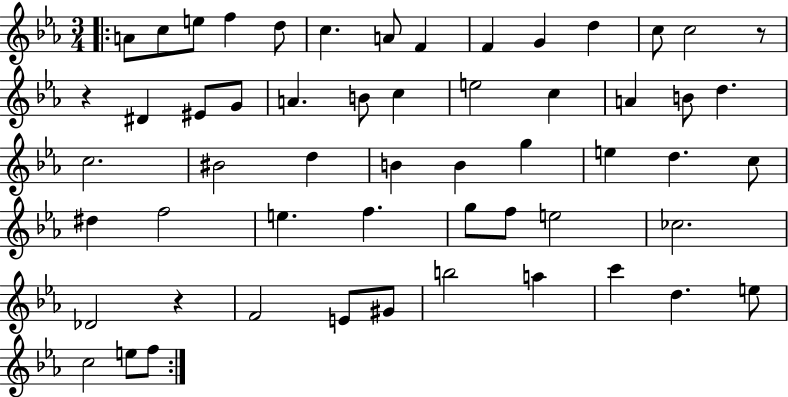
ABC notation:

X:1
T:
M:3/4
L:1/8
K:Eb
|: =A c =e f2 d | c3 =A F2 | F2 G2 d2 | c c4 z |
z2 ^D2 ^E G | =A3 =B c2 | =e4 c2 | =A2 =B d3 |
c6 | ^B4 d2 | =B2 =B2 g2 | =e2 d3 c |
^d2 f4 | =e3 f3 | g f =e4 | _c6 |
_D4 z2 | F4 =E ^G | =b4 =a2 | c'2 d3 =e |
c4 =e f :|